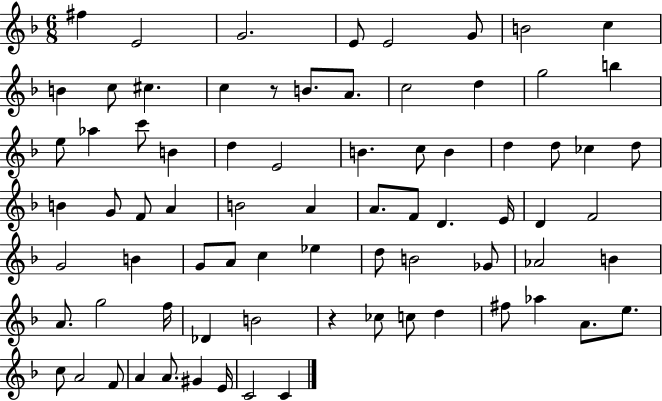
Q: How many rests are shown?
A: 2